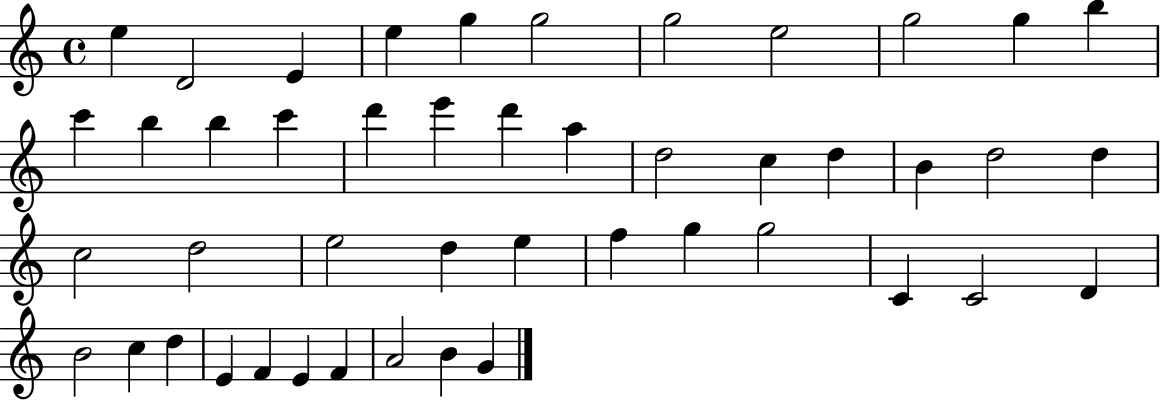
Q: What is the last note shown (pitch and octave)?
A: G4